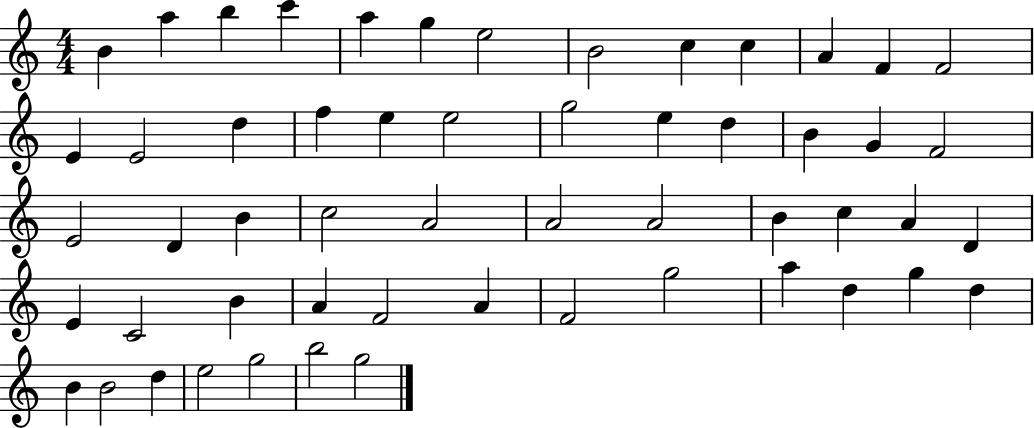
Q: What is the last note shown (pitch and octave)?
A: G5